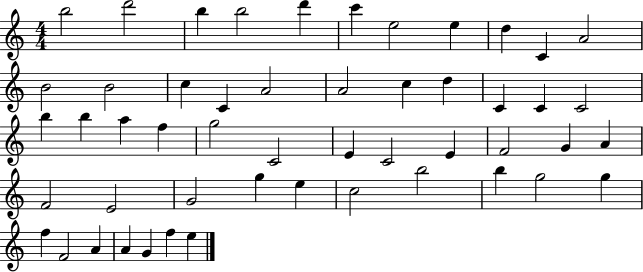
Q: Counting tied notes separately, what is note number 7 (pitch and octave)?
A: E5